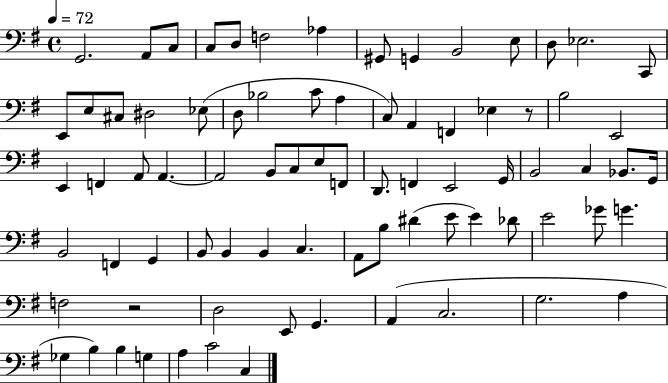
G2/h. A2/e C3/e C3/e D3/e F3/h Ab3/q G#2/e G2/q B2/h E3/e D3/e Eb3/h. C2/e E2/e E3/e C#3/e D#3/h Eb3/e D3/e Bb3/h C4/e A3/q C3/e A2/q F2/q Eb3/q R/e B3/h E2/h E2/q F2/q A2/e A2/q. A2/h B2/e C3/e E3/e F2/e D2/e. F2/q E2/h G2/s B2/h C3/q Bb2/e. G2/s B2/h F2/q G2/q B2/e B2/q B2/q C3/q. A2/e B3/e D#4/q E4/e E4/q Db4/e E4/h Gb4/e G4/q. F3/h R/h D3/h E2/e G2/q. A2/q C3/h. G3/h. A3/q Gb3/q B3/q B3/q G3/q A3/q C4/h C3/q